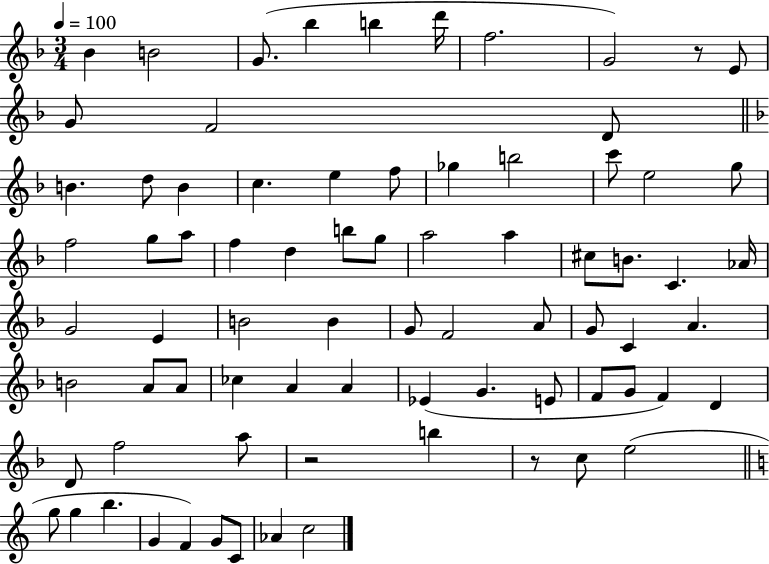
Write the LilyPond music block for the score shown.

{
  \clef treble
  \numericTimeSignature
  \time 3/4
  \key f \major
  \tempo 4 = 100
  bes'4 b'2 | g'8.( bes''4 b''4 d'''16 | f''2. | g'2) r8 e'8 | \break g'8 f'2 d'8 | \bar "||" \break \key f \major b'4. d''8 b'4 | c''4. e''4 f''8 | ges''4 b''2 | c'''8 e''2 g''8 | \break f''2 g''8 a''8 | f''4 d''4 b''8 g''8 | a''2 a''4 | cis''8 b'8. c'4. aes'16 | \break g'2 e'4 | b'2 b'4 | g'8 f'2 a'8 | g'8 c'4 a'4. | \break b'2 a'8 a'8 | ces''4 a'4 a'4 | ees'4( g'4. e'8 | f'8 g'8 f'4) d'4 | \break d'8 f''2 a''8 | r2 b''4 | r8 c''8 e''2( | \bar "||" \break \key c \major g''8 g''4 b''4. | g'4 f'4) g'8 c'8 | aes'4 c''2 | \bar "|."
}